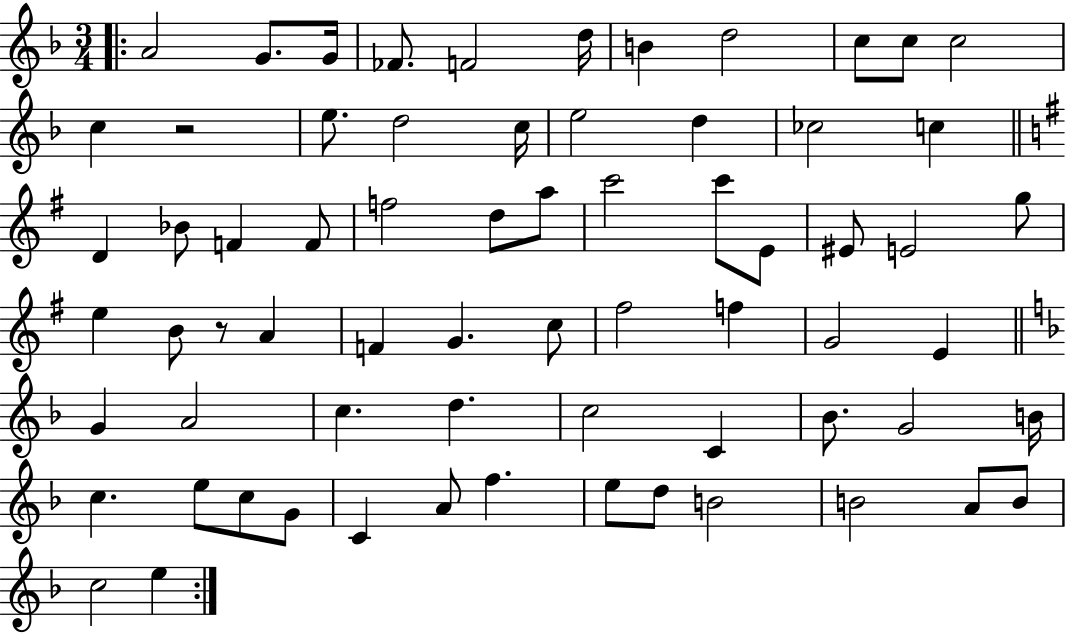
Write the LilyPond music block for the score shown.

{
  \clef treble
  \numericTimeSignature
  \time 3/4
  \key f \major
  \repeat volta 2 { \bar ".|:" a'2 g'8. g'16 | fes'8. f'2 d''16 | b'4 d''2 | c''8 c''8 c''2 | \break c''4 r2 | e''8. d''2 c''16 | e''2 d''4 | ces''2 c''4 | \break \bar "||" \break \key g \major d'4 bes'8 f'4 f'8 | f''2 d''8 a''8 | c'''2 c'''8 e'8 | eis'8 e'2 g''8 | \break e''4 b'8 r8 a'4 | f'4 g'4. c''8 | fis''2 f''4 | g'2 e'4 | \break \bar "||" \break \key d \minor g'4 a'2 | c''4. d''4. | c''2 c'4 | bes'8. g'2 b'16 | \break c''4. e''8 c''8 g'8 | c'4 a'8 f''4. | e''8 d''8 b'2 | b'2 a'8 b'8 | \break c''2 e''4 | }
}